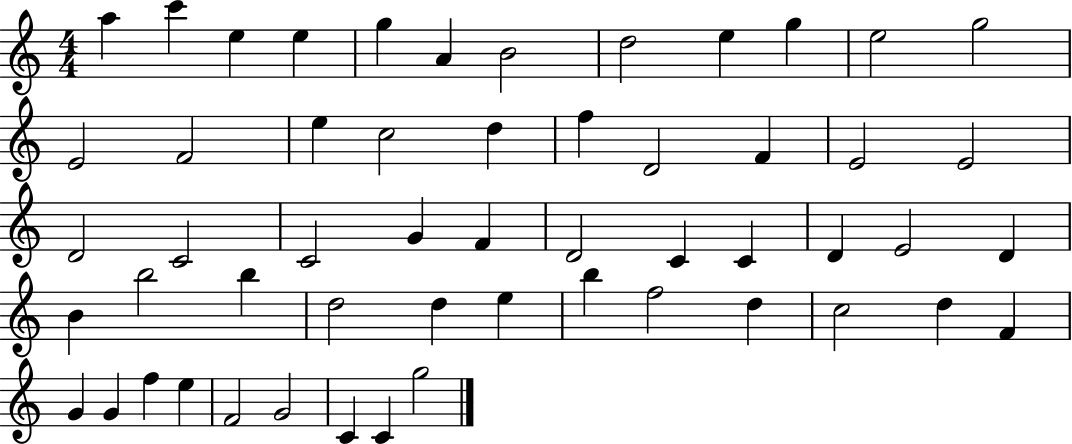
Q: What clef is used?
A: treble